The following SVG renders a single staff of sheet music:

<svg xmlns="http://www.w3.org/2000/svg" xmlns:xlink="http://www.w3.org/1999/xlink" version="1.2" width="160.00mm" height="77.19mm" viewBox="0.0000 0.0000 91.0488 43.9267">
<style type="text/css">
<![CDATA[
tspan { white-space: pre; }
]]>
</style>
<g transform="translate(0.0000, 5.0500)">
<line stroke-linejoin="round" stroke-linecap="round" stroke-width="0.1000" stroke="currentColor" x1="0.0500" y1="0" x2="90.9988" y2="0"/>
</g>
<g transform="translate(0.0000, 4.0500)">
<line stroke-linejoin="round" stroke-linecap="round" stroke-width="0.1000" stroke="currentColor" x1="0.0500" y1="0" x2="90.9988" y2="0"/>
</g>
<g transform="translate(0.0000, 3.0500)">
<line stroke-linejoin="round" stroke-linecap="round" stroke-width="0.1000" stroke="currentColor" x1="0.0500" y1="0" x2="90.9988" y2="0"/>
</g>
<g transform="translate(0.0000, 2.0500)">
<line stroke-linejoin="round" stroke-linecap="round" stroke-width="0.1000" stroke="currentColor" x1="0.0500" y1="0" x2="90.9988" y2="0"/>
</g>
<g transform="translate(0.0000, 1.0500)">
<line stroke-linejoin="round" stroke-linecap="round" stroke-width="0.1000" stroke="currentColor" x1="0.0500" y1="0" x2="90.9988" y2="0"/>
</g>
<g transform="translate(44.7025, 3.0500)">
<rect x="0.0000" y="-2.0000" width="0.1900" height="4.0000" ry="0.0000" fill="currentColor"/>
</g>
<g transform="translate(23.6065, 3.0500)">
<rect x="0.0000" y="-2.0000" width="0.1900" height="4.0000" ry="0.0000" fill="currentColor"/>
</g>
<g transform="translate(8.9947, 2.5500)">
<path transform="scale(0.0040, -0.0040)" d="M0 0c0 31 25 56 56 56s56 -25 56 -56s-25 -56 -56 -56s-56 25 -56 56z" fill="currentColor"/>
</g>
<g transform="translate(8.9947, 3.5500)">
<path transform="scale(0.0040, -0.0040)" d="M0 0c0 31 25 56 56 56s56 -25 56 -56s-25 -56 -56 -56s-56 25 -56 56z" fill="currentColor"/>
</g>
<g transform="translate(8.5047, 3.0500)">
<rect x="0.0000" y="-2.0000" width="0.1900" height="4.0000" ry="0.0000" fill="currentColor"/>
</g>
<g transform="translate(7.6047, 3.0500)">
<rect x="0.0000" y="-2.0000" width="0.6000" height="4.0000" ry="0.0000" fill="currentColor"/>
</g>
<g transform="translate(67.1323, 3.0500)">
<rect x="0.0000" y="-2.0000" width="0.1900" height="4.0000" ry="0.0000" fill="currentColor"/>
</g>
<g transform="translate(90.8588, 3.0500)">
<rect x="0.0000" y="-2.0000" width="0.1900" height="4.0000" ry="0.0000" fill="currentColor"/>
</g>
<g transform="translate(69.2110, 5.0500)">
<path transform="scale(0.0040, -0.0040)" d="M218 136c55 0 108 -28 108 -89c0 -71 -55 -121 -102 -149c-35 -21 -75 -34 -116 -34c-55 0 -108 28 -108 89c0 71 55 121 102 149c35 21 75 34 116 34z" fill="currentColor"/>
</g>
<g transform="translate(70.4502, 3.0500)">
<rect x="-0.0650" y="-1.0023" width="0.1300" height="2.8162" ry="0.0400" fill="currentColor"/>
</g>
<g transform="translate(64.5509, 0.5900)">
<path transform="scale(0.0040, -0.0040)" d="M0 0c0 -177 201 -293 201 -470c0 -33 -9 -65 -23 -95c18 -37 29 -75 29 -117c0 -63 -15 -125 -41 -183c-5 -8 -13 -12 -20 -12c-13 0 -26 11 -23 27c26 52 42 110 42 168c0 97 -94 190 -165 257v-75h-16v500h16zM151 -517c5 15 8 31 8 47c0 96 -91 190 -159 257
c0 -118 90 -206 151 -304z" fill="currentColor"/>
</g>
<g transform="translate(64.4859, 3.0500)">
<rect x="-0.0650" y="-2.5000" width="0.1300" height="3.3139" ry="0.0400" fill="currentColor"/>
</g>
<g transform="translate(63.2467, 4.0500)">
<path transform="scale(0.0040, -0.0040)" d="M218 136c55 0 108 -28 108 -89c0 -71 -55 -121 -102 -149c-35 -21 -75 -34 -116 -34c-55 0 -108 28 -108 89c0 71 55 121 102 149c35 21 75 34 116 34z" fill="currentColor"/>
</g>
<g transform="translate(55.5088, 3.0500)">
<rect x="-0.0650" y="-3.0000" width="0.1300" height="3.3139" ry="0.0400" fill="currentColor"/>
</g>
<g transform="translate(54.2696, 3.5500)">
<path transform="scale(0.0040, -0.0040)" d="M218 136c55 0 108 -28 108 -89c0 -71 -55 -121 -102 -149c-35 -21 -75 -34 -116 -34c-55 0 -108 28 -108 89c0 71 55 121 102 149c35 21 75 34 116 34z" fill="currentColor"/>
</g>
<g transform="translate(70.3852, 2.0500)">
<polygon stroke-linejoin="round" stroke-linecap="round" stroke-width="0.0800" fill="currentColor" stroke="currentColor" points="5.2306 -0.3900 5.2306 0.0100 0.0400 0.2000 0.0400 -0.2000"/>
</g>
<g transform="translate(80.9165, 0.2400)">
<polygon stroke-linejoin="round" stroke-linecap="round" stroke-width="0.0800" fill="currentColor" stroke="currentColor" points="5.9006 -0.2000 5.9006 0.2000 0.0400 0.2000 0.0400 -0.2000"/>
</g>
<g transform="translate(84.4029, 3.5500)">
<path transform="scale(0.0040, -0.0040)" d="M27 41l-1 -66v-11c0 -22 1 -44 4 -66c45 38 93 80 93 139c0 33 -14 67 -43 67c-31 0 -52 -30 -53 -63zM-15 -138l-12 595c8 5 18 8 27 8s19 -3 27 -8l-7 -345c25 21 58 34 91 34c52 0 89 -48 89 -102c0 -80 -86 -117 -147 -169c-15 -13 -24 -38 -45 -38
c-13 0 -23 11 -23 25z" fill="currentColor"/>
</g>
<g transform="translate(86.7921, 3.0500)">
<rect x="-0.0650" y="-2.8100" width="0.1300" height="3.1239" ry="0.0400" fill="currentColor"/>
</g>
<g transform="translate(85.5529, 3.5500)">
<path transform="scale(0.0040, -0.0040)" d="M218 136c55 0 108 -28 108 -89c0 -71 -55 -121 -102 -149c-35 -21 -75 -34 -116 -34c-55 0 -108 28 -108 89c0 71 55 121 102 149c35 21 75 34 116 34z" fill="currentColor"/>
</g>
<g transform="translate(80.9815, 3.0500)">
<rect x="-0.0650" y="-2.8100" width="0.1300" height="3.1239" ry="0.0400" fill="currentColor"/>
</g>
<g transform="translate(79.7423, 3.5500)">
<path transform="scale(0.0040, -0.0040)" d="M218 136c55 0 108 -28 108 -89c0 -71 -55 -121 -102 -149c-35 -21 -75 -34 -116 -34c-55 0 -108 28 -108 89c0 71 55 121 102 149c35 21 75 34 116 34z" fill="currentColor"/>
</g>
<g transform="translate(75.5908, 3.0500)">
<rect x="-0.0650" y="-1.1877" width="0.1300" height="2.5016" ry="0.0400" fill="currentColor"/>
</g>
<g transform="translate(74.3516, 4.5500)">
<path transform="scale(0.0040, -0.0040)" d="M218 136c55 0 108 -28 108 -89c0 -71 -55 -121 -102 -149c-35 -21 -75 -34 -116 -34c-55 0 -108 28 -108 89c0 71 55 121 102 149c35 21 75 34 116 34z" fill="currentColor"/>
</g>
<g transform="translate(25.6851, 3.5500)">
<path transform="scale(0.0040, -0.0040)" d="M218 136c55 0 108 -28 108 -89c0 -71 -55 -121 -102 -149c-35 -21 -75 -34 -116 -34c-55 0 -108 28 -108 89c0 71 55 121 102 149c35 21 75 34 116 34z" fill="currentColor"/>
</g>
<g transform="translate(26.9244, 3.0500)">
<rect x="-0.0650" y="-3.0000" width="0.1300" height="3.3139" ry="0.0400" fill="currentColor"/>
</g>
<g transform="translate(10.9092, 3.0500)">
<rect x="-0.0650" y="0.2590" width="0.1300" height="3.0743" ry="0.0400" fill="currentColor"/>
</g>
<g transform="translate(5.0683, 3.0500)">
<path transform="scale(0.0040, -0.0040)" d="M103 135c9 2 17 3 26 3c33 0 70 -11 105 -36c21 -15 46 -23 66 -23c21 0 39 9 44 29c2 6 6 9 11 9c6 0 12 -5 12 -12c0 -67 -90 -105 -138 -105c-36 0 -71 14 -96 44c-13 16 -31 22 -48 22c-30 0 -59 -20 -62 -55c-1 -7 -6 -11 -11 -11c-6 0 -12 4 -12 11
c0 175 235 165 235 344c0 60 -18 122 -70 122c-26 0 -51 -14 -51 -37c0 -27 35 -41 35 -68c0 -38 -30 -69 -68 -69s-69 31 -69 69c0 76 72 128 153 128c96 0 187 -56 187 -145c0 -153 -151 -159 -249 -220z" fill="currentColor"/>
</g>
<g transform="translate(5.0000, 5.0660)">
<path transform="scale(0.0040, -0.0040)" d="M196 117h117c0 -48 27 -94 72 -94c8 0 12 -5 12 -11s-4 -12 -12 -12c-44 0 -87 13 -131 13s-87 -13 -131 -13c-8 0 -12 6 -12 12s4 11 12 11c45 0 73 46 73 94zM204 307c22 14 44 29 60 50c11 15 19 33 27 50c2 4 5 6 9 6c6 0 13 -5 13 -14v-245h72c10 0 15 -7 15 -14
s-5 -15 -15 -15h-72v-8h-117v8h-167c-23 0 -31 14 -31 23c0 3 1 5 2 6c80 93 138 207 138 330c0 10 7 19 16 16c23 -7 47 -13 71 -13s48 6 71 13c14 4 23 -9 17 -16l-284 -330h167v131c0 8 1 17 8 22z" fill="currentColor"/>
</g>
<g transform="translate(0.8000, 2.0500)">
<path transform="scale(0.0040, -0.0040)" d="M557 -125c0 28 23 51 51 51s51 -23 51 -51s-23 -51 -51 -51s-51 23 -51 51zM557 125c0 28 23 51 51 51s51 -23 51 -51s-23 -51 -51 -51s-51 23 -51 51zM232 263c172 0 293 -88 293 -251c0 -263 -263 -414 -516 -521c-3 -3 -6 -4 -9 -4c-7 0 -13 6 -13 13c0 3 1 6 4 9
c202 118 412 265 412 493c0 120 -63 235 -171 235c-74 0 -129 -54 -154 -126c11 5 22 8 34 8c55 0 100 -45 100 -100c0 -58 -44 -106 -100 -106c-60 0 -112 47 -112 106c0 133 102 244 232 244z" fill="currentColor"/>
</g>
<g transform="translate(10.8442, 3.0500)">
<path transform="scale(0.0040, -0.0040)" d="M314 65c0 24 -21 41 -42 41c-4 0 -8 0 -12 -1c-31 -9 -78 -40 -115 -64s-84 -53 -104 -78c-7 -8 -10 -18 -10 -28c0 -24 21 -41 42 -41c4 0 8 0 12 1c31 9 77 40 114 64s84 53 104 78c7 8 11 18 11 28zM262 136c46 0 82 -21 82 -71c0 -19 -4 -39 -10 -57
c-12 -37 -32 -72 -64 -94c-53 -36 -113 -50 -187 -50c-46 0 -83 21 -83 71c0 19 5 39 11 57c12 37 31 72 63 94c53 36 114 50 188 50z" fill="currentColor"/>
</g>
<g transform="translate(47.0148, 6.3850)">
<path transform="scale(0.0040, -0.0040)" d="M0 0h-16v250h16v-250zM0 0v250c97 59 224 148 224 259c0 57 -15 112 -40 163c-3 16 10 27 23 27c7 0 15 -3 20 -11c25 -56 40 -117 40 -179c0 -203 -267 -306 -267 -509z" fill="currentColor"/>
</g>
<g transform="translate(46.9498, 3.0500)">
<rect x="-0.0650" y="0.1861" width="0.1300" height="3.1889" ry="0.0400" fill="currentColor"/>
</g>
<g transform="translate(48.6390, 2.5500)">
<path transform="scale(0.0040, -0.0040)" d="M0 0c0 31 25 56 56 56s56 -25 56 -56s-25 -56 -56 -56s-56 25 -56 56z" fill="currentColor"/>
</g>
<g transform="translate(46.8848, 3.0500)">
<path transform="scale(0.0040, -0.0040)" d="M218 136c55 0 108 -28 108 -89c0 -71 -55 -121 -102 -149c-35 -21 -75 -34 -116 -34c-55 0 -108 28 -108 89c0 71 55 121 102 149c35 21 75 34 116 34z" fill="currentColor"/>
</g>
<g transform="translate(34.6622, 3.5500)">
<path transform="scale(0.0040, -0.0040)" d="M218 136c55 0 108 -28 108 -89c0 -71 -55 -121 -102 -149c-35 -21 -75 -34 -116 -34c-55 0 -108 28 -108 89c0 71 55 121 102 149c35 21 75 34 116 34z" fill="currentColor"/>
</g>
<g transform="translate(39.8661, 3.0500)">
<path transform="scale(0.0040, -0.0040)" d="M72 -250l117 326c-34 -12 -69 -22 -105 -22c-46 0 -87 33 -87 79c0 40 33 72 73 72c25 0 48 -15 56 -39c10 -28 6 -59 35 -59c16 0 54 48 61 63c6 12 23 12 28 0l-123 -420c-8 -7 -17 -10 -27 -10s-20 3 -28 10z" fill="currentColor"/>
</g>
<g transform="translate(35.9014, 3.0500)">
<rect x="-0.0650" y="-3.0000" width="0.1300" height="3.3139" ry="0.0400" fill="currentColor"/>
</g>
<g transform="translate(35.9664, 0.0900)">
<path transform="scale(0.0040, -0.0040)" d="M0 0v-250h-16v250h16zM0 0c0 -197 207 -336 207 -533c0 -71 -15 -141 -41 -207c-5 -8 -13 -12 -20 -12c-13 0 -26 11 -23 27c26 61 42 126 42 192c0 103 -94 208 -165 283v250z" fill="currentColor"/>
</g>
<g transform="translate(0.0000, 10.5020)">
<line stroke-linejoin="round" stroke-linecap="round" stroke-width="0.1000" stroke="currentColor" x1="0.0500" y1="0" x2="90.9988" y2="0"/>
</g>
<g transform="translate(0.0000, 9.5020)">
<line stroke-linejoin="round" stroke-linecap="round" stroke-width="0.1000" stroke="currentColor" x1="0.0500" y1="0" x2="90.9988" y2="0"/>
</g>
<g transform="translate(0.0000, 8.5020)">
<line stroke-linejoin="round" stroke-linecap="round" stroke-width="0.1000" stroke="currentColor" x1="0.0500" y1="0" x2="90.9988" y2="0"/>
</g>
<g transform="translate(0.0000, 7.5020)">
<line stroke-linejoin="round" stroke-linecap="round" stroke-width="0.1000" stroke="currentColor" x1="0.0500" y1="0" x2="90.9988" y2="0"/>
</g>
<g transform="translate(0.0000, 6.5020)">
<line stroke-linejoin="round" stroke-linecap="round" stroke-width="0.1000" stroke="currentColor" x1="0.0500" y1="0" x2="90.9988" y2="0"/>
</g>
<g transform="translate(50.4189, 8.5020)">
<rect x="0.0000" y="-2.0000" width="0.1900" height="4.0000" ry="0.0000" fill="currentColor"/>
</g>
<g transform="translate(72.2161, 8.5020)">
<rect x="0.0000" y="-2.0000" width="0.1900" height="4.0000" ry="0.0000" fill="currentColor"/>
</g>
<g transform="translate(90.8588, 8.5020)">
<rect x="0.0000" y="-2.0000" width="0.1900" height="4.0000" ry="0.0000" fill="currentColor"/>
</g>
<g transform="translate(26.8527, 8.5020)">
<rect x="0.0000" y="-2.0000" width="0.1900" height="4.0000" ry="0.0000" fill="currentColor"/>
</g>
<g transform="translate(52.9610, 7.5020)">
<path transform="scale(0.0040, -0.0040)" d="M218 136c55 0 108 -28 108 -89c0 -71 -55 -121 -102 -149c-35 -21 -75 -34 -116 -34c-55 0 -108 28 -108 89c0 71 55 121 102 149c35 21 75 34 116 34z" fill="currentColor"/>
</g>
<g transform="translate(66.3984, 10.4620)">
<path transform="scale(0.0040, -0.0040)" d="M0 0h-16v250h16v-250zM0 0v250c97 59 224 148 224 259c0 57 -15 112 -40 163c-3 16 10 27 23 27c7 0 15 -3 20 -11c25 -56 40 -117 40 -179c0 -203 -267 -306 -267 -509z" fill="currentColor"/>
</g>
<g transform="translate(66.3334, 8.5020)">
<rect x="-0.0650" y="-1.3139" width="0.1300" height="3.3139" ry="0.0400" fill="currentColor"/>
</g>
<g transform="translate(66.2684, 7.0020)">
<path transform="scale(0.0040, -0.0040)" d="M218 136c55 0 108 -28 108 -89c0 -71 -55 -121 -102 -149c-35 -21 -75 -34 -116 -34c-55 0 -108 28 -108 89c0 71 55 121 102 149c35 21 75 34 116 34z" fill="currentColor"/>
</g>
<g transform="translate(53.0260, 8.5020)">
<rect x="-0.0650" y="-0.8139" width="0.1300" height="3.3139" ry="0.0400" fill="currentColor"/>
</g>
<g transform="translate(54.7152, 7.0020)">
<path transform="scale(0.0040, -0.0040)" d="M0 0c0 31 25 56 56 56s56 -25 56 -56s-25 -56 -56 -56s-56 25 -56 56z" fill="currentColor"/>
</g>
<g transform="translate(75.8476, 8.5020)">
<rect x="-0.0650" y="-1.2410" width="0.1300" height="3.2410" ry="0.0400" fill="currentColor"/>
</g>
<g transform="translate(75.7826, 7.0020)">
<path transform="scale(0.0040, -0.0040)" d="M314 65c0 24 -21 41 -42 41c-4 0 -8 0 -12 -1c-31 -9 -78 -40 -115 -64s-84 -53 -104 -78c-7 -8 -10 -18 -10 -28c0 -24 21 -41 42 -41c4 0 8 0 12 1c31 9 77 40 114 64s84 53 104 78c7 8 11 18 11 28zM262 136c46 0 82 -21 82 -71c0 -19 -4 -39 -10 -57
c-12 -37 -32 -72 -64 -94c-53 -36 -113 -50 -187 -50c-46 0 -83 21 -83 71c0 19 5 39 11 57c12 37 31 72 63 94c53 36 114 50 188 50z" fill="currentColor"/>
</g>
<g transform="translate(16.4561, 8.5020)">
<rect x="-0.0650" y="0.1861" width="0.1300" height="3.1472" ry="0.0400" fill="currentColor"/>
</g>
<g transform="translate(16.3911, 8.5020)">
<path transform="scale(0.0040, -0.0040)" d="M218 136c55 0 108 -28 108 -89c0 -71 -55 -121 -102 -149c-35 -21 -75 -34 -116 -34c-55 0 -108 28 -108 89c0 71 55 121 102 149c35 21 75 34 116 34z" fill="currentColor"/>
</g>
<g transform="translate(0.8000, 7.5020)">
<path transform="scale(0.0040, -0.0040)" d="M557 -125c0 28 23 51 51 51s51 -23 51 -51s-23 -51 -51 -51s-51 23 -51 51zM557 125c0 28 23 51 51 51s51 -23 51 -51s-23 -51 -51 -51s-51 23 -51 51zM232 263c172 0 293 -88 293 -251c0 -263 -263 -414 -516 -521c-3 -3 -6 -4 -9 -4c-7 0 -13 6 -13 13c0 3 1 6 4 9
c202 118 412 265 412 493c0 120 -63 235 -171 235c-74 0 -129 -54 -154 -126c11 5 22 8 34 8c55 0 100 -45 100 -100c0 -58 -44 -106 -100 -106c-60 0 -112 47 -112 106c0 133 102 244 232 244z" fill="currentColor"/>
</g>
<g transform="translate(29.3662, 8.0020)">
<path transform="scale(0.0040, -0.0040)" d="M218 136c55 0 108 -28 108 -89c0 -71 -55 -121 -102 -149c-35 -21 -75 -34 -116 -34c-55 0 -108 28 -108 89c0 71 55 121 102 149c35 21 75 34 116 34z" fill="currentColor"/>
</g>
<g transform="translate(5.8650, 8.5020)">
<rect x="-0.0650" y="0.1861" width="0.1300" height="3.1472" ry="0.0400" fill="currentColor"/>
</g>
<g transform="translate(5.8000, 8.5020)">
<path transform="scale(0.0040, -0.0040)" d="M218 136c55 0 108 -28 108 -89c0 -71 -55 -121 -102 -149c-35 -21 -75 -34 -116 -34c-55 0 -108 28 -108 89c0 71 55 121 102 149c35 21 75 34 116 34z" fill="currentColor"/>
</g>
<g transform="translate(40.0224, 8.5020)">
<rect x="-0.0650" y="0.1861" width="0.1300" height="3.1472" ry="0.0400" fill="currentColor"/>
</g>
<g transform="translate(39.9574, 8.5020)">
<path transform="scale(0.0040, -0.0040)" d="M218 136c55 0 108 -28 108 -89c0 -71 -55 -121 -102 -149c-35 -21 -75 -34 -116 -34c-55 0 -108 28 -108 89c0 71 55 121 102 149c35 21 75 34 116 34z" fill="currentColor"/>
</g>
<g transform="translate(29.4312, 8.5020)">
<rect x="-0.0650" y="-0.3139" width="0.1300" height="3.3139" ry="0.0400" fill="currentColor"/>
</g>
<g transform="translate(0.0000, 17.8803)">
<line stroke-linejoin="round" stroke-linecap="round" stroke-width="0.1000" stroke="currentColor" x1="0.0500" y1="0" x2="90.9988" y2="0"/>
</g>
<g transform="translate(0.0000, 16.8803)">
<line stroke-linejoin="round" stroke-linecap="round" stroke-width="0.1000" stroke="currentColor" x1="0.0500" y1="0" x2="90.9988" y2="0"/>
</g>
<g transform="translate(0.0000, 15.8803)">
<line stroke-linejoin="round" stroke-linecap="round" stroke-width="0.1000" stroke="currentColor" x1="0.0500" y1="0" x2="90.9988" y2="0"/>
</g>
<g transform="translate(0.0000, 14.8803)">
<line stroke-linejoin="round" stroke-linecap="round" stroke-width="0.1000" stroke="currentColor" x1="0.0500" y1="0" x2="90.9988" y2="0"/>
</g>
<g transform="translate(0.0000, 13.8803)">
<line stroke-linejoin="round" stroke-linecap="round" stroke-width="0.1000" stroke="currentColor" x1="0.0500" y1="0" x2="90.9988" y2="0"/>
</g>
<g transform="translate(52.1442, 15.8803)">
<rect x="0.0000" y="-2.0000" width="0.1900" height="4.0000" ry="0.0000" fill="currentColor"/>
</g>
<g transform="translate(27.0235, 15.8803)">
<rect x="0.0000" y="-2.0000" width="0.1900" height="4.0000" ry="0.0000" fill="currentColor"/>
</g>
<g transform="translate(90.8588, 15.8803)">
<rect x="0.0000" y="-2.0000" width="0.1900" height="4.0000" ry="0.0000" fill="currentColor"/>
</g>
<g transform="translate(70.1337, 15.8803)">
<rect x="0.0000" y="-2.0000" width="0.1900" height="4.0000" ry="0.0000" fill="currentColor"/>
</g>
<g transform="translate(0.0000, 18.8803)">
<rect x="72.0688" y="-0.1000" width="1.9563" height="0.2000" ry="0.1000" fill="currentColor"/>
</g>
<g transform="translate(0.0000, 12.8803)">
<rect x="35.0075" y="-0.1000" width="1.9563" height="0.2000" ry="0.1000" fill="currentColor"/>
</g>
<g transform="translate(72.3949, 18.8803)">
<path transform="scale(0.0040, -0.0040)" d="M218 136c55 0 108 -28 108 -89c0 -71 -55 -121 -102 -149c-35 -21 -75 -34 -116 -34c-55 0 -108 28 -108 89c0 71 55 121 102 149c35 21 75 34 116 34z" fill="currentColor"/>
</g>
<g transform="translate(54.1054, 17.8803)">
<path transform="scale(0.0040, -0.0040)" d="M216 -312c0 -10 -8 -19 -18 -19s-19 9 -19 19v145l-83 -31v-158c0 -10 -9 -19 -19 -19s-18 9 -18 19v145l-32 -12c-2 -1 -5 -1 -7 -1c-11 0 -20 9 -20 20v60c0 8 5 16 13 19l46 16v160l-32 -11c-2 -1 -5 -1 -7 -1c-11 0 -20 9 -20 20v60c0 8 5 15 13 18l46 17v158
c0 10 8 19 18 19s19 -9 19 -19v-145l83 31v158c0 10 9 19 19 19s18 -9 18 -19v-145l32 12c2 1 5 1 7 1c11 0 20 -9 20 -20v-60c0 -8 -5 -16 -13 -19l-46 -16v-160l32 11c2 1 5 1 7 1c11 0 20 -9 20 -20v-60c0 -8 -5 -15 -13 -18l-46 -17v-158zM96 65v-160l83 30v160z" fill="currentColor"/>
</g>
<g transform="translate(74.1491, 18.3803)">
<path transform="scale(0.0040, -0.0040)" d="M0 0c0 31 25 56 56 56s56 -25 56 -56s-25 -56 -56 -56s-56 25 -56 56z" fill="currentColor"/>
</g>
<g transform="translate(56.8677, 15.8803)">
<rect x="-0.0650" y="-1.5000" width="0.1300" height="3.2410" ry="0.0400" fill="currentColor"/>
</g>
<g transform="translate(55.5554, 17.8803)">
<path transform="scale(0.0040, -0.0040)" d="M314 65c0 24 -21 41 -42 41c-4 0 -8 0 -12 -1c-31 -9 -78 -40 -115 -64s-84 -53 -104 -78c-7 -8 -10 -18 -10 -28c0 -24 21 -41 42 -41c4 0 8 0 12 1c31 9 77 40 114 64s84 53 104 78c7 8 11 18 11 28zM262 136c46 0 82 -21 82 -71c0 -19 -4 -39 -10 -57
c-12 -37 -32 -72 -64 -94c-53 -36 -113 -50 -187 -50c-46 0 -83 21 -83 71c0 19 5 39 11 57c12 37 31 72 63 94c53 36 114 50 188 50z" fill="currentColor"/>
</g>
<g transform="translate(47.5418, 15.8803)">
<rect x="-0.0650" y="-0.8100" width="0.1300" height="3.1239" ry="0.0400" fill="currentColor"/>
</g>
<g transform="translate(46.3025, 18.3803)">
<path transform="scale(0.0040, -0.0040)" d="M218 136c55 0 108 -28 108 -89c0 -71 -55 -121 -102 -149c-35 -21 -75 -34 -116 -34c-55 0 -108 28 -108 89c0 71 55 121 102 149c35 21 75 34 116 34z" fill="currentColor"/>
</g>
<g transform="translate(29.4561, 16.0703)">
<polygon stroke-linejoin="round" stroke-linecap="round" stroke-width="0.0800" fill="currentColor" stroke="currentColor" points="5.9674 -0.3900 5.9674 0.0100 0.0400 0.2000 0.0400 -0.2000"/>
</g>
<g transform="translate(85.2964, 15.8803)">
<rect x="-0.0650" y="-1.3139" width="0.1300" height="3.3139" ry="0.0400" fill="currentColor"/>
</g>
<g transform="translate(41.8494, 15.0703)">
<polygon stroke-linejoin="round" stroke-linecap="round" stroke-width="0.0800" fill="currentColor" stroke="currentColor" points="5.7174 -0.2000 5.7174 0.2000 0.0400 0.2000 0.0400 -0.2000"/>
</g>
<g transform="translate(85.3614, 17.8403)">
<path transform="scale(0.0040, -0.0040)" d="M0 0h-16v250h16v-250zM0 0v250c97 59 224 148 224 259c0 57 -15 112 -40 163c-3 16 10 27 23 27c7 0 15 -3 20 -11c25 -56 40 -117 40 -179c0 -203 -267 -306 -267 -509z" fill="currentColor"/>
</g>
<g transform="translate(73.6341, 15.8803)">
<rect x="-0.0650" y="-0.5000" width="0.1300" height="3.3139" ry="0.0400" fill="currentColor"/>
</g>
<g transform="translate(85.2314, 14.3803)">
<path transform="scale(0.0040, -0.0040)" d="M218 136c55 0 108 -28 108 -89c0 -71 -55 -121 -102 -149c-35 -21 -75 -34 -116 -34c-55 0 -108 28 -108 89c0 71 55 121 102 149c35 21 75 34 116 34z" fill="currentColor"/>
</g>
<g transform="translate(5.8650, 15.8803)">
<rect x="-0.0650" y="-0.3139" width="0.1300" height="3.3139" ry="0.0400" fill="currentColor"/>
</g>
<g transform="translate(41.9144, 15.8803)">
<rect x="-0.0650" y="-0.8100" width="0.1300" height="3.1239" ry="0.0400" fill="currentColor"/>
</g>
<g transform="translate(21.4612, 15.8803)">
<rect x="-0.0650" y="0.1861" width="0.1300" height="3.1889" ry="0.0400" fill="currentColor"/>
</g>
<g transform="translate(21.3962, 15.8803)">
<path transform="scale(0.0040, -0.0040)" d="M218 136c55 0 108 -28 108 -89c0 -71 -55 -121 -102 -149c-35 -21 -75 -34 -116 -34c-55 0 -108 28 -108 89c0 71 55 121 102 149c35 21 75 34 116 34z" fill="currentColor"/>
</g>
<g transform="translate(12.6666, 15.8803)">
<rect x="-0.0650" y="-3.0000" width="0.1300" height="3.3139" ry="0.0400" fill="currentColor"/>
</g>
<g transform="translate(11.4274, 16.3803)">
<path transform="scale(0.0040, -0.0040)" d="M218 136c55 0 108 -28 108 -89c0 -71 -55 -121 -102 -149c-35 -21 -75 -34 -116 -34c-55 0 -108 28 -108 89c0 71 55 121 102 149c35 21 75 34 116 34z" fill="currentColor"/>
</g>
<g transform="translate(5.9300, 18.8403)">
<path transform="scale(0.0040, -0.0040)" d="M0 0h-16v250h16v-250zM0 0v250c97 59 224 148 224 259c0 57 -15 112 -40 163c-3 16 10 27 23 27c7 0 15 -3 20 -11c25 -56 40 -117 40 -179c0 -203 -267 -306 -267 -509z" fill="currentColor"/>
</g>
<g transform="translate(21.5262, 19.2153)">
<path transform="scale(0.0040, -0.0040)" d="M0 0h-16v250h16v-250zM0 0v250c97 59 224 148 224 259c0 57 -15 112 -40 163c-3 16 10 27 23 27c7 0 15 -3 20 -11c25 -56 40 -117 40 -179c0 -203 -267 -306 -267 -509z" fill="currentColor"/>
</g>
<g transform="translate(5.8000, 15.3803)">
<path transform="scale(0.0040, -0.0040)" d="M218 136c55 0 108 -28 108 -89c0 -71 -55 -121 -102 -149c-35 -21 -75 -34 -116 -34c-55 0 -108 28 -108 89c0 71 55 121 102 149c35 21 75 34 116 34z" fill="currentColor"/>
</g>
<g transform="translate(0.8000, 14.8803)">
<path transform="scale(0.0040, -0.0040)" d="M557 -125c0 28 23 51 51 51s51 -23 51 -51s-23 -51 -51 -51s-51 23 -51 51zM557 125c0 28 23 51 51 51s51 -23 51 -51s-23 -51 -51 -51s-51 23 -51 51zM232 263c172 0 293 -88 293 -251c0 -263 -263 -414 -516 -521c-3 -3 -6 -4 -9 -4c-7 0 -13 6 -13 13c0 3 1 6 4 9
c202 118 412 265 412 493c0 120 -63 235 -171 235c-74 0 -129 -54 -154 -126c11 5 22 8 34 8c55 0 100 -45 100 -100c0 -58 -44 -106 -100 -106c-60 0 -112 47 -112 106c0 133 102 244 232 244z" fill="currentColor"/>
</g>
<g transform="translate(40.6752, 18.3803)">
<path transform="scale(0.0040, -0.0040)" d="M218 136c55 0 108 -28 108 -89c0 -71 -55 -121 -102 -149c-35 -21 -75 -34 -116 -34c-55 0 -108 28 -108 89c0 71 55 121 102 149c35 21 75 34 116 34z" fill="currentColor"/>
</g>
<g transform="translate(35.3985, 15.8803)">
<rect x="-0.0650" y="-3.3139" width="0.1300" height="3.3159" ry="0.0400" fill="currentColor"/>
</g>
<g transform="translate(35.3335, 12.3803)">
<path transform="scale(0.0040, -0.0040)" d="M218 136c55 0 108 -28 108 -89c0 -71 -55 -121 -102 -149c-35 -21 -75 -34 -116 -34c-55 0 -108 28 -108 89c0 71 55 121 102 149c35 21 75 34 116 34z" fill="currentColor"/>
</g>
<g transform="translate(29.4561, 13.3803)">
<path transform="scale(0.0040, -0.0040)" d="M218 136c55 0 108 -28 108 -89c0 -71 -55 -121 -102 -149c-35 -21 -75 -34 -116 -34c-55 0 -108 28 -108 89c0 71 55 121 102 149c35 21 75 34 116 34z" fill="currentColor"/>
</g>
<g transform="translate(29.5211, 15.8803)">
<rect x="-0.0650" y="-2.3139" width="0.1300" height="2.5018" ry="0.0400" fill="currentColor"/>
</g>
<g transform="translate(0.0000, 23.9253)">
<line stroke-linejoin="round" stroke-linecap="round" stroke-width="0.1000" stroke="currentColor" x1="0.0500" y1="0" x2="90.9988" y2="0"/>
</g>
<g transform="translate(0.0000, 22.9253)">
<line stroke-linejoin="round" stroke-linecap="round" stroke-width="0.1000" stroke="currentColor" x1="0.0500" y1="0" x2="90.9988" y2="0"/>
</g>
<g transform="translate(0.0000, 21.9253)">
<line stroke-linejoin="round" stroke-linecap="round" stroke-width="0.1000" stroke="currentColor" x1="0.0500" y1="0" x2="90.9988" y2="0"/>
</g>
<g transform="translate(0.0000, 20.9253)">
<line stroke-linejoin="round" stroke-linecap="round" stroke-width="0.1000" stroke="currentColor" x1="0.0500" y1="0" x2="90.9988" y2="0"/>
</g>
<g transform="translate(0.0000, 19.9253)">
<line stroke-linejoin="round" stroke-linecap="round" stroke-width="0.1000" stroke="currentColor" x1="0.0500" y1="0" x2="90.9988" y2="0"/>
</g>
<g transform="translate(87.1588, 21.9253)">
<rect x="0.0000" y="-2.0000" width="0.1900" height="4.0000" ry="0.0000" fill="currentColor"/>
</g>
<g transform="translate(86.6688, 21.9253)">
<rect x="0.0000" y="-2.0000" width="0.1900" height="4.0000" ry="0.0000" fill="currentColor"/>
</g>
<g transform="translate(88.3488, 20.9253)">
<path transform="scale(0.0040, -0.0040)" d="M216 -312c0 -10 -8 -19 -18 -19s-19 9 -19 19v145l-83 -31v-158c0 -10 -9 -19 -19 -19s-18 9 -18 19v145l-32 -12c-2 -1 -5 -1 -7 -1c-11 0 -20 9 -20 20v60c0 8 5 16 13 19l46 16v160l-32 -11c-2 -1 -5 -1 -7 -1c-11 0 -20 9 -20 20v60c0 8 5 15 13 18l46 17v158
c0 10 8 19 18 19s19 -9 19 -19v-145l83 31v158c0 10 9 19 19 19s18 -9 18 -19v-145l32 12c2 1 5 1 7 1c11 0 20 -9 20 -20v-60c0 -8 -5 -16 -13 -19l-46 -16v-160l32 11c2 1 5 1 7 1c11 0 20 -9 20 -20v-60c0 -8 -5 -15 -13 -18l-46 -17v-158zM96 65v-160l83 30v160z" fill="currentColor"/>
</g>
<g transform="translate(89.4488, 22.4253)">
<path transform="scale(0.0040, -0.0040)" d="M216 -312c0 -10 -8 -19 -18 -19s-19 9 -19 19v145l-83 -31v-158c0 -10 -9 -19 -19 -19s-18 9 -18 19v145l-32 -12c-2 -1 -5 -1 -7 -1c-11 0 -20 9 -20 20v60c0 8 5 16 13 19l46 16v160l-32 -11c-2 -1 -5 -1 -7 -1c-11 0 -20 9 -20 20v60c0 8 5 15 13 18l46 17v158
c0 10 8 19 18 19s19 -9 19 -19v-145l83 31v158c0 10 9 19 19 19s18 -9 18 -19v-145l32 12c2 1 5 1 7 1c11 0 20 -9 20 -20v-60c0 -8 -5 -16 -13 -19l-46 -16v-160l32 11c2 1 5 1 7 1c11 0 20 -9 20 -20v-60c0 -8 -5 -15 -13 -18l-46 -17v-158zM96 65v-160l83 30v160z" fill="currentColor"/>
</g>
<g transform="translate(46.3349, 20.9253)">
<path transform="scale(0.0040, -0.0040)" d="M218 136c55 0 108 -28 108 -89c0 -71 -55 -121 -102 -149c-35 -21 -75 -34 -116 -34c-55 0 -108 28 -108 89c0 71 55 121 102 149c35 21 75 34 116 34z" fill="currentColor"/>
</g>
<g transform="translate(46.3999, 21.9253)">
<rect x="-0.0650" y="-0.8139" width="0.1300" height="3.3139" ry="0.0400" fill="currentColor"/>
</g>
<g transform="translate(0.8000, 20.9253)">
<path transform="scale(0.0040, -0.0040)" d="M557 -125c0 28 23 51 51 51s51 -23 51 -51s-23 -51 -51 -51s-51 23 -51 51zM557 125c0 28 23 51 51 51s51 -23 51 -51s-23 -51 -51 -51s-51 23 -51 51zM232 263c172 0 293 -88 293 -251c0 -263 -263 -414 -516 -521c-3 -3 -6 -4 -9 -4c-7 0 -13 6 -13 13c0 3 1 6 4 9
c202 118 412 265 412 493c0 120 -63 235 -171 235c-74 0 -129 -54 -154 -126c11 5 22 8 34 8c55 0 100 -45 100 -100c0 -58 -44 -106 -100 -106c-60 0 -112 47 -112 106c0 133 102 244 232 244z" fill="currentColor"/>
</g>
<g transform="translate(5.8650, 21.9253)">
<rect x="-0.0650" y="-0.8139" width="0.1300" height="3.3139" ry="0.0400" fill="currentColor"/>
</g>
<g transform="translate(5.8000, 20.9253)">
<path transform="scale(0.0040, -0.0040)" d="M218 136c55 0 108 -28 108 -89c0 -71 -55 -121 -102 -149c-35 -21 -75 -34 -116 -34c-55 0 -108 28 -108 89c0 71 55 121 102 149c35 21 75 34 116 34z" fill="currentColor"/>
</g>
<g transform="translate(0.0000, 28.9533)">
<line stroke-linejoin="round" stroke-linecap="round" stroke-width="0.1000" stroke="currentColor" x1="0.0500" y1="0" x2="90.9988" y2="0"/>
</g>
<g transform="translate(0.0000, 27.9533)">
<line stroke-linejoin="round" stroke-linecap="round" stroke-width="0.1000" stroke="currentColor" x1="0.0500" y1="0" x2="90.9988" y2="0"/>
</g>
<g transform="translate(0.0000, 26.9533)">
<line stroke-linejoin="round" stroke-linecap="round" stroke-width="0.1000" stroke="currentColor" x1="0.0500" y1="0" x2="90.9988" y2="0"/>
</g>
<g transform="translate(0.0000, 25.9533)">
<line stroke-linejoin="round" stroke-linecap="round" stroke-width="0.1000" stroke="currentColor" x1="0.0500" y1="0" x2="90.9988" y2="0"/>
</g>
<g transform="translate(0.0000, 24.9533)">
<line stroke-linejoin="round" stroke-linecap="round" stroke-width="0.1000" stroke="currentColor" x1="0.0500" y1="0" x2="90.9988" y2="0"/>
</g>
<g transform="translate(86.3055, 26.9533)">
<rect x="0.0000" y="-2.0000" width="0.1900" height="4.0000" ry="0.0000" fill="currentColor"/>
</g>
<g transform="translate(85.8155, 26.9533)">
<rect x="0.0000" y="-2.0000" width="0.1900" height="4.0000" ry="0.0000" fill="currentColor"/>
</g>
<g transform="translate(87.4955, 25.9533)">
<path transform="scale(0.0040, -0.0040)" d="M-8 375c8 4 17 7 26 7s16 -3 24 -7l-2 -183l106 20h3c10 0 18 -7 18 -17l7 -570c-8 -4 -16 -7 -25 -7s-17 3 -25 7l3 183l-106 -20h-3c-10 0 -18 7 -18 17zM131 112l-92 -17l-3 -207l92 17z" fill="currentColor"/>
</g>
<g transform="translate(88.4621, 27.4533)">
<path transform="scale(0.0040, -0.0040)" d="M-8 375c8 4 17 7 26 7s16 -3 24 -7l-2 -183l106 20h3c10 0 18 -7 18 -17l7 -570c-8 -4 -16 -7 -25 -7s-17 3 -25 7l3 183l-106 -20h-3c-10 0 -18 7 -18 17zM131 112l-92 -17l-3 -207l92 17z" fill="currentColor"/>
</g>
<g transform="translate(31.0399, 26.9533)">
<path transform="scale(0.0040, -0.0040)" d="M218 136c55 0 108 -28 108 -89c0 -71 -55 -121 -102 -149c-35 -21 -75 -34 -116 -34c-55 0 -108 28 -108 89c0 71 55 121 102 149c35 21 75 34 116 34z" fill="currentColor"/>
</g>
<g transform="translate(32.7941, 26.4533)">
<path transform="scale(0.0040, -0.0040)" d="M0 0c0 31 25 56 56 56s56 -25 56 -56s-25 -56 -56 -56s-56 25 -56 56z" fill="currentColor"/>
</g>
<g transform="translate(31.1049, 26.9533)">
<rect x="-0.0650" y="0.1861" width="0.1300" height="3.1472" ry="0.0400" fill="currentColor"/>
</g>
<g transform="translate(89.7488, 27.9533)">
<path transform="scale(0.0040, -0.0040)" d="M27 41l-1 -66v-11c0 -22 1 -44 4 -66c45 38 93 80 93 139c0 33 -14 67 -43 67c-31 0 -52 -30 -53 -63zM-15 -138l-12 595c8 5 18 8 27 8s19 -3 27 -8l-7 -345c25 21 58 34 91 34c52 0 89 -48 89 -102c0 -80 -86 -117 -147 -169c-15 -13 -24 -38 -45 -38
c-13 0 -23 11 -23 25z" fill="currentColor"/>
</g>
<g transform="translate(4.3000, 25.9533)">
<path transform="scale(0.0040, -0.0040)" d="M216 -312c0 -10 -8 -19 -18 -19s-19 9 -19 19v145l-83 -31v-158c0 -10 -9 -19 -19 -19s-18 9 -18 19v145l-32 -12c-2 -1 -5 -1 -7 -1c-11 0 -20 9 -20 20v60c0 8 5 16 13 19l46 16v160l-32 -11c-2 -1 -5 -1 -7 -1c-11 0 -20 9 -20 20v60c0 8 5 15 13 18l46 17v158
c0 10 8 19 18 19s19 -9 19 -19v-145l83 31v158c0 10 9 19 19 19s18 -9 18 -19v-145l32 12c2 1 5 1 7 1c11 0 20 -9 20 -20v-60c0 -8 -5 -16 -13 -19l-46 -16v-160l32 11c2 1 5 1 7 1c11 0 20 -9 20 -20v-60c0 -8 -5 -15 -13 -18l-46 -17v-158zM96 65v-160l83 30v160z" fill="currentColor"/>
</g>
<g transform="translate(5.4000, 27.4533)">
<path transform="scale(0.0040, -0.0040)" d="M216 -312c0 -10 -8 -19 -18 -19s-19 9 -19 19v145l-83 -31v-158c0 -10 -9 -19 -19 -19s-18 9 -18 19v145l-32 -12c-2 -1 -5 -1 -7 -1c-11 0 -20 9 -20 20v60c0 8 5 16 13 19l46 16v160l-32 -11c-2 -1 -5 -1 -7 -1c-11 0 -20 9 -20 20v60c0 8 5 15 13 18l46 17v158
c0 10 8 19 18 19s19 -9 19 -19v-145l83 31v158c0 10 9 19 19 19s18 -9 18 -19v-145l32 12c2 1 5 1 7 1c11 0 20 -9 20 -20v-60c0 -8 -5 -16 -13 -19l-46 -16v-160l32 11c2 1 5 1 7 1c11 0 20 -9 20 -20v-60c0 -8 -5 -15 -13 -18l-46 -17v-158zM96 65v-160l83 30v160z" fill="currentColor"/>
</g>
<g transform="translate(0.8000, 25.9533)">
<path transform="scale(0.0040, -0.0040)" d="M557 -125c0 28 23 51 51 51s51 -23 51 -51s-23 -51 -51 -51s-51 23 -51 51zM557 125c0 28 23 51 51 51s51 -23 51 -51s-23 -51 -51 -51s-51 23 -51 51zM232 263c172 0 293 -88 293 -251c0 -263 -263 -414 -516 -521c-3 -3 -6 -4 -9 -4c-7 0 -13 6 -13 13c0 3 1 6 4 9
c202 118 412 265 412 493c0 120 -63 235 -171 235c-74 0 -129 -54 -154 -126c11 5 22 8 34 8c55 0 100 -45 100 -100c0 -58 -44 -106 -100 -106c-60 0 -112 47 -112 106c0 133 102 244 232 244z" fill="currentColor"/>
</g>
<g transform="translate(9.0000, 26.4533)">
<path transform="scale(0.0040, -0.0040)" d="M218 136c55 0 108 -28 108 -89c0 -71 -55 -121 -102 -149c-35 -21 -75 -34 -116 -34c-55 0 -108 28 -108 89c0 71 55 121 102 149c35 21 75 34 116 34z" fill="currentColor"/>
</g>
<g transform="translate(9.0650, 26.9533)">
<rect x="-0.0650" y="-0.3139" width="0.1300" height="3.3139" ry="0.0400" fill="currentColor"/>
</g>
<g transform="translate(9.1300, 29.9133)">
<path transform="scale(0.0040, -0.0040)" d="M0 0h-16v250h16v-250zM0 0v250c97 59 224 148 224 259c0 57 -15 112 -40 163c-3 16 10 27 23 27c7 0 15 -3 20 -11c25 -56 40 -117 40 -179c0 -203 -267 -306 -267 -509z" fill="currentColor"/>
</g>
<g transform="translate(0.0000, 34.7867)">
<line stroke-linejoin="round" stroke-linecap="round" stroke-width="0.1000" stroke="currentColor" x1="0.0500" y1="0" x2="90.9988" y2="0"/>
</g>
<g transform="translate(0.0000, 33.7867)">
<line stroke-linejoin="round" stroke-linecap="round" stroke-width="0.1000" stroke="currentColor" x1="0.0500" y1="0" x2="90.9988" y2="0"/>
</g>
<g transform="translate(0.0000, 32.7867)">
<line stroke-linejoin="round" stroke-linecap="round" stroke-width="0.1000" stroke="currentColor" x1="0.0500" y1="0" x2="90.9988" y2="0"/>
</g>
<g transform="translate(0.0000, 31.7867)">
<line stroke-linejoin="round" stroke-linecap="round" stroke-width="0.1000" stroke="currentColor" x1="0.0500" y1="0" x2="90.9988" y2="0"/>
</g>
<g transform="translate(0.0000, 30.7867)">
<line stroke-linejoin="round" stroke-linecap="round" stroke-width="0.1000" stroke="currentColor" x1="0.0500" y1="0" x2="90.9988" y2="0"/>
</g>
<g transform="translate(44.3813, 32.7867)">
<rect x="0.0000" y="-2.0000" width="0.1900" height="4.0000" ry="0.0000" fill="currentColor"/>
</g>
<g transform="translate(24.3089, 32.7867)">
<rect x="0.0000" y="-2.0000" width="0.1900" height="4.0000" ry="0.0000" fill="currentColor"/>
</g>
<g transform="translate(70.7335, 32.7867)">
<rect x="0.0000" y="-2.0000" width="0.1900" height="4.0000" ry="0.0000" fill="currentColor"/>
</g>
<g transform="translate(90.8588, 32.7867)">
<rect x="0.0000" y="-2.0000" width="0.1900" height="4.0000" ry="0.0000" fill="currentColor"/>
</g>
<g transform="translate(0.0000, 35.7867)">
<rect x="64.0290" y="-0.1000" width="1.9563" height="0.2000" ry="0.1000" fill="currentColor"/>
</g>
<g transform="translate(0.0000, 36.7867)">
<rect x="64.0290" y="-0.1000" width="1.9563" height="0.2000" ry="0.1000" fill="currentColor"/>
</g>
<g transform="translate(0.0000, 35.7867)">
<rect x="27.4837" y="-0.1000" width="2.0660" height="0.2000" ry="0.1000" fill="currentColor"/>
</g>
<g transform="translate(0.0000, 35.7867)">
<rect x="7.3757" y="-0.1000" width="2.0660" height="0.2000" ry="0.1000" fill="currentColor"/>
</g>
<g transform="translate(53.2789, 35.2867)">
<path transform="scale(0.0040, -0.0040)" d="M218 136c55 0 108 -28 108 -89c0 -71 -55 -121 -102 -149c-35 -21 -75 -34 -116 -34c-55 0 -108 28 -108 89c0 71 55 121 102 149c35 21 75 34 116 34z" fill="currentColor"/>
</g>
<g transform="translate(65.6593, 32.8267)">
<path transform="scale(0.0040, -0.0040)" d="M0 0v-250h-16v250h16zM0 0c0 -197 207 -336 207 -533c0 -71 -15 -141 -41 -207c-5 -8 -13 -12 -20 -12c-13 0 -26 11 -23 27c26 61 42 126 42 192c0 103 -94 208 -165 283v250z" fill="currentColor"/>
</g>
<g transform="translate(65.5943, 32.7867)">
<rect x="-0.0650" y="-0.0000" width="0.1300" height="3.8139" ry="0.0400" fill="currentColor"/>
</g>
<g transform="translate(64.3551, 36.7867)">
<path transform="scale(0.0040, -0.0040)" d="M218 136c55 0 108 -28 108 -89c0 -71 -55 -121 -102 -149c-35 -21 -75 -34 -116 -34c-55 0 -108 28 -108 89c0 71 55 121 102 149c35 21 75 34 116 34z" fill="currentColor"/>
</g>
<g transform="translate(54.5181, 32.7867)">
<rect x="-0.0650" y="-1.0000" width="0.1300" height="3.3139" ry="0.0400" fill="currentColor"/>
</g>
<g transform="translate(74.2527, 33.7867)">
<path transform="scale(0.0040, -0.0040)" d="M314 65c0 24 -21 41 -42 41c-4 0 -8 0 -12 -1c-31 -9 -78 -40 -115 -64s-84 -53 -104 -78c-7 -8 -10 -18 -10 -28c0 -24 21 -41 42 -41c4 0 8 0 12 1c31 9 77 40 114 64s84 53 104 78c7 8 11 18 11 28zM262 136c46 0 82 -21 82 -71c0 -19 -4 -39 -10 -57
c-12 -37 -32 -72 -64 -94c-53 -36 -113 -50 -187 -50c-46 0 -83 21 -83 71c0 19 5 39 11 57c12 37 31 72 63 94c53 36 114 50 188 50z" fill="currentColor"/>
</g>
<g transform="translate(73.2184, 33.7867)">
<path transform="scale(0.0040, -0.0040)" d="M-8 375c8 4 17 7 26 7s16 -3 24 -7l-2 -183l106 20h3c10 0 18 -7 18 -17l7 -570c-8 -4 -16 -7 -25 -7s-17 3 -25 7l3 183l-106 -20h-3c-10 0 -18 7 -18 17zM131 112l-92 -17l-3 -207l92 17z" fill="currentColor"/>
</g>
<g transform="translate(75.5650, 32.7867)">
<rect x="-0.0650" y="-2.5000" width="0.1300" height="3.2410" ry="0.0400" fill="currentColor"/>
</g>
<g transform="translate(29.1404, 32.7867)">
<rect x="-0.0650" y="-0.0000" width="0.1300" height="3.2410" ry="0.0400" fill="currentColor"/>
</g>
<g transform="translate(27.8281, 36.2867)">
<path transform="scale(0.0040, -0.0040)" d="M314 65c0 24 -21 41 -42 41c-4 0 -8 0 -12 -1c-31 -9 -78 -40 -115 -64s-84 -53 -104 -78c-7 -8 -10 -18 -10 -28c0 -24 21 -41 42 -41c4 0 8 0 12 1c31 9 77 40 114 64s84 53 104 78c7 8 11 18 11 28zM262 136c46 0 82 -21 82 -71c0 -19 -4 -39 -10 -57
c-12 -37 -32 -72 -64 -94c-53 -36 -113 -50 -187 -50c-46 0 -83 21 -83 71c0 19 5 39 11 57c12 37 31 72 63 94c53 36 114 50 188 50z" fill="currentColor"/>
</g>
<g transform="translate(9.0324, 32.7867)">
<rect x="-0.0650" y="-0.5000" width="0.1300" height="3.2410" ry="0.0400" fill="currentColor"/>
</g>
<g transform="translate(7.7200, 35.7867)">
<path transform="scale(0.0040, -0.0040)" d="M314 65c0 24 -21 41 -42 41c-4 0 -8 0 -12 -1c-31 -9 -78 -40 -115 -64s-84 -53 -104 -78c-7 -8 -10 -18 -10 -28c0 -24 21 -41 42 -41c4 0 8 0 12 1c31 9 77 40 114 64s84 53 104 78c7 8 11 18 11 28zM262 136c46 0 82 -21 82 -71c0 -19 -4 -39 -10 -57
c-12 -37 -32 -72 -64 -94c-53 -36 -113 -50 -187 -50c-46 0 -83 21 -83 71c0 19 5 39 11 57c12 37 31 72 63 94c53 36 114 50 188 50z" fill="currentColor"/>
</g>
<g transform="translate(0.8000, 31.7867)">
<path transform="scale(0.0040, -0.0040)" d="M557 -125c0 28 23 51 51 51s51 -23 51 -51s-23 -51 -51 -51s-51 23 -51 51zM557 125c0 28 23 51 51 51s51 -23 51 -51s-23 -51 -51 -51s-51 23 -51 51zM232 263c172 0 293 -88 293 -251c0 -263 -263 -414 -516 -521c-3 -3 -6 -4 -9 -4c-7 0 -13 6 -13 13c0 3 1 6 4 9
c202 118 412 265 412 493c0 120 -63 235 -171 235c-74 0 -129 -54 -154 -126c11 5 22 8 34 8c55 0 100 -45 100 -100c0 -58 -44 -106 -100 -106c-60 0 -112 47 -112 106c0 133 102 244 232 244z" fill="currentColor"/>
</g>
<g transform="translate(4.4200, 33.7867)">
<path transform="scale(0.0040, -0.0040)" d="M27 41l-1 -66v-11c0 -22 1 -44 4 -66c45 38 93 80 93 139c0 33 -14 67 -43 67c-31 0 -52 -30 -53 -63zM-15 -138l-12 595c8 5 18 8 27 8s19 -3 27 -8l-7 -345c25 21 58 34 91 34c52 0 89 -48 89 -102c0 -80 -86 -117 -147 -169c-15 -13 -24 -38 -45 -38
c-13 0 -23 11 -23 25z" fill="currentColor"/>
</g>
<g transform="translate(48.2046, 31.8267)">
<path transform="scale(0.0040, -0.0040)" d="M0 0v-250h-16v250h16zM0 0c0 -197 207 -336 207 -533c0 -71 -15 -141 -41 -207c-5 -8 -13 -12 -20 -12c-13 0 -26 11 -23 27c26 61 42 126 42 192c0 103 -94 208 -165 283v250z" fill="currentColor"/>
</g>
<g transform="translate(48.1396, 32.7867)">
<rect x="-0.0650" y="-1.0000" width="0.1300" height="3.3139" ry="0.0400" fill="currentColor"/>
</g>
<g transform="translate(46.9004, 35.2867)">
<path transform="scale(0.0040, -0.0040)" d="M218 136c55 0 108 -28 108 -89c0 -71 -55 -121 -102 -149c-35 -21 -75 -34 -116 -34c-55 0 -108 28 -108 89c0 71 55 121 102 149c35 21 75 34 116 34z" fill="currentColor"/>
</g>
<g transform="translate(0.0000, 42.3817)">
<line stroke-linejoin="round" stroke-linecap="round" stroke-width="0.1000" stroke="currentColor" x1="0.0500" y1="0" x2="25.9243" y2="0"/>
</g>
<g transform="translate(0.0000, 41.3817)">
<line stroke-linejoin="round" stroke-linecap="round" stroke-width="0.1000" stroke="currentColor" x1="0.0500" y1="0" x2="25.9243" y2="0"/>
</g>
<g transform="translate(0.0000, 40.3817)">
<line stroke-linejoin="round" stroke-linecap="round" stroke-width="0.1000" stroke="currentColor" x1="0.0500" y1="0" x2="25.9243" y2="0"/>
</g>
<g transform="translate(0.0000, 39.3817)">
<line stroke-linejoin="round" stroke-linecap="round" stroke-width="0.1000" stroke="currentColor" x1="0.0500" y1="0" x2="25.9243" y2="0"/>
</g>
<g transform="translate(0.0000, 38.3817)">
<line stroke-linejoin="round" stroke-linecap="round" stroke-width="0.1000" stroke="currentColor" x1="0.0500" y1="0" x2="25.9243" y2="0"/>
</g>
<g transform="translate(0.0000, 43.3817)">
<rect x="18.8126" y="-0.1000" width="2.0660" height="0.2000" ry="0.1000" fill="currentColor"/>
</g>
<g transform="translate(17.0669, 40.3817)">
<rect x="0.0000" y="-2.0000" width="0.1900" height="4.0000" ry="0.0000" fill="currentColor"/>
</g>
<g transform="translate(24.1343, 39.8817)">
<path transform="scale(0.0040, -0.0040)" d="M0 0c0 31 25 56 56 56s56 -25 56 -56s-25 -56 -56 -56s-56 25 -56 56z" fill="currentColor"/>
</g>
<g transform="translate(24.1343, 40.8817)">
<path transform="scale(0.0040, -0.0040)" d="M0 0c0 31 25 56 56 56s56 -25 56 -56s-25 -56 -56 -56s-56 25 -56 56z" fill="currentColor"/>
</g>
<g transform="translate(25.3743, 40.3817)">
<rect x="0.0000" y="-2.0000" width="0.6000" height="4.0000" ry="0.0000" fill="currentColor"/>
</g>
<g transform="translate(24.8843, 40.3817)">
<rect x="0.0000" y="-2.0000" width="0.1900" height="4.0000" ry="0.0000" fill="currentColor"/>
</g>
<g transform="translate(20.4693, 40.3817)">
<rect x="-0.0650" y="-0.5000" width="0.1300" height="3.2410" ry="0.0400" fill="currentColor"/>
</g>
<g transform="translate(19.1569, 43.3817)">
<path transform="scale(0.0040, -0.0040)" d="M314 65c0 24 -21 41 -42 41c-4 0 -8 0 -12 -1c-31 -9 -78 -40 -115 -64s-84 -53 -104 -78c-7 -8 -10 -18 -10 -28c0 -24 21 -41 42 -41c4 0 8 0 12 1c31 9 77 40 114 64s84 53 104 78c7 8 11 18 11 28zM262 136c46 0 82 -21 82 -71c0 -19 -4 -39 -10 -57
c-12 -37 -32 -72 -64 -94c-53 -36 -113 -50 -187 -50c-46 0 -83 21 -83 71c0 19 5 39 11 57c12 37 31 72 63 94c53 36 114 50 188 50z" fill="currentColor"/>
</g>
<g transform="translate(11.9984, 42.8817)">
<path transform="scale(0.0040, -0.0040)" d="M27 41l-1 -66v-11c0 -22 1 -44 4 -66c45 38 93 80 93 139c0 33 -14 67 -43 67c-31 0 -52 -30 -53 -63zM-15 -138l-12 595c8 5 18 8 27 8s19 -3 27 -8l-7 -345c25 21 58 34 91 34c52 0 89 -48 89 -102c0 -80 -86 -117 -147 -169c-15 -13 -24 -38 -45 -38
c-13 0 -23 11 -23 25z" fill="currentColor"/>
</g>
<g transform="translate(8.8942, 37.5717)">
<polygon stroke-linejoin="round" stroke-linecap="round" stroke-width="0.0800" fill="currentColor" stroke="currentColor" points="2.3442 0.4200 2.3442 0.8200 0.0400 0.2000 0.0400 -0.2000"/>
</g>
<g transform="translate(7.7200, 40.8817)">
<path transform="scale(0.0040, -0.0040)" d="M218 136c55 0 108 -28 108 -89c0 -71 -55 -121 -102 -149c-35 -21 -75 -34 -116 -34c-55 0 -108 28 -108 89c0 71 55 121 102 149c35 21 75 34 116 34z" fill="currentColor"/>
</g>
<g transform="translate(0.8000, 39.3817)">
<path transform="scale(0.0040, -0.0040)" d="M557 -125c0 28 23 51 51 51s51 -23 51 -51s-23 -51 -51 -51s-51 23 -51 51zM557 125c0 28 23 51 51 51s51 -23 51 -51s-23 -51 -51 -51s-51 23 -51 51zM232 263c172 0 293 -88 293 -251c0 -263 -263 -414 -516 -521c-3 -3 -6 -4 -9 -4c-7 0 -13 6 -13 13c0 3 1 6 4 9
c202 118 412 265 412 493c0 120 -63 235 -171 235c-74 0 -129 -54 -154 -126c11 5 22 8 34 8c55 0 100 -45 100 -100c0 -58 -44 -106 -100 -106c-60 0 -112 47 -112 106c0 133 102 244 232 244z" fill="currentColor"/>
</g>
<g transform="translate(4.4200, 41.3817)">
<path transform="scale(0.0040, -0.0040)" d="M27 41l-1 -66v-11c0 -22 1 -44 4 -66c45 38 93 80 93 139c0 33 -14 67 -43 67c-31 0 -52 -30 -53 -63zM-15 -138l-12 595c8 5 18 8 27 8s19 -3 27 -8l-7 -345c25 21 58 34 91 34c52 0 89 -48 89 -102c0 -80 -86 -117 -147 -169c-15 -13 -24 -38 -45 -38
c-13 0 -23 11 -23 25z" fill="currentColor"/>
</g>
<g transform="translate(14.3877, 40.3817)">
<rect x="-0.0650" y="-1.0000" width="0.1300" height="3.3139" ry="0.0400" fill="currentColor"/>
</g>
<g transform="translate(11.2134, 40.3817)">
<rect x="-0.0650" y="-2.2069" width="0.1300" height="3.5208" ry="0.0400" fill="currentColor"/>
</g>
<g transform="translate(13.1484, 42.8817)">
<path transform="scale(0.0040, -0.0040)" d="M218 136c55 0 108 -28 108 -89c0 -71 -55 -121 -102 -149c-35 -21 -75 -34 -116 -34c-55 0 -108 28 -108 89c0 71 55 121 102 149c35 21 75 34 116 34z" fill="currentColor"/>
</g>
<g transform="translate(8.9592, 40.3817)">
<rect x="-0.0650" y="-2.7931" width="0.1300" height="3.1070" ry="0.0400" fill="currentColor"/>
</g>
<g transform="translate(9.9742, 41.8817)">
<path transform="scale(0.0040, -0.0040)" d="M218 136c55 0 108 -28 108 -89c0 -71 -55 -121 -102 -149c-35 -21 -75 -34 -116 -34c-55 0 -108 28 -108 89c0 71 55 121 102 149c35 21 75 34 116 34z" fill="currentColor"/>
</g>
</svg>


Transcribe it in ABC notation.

X:1
T:
M:2/4
L:1/8
K:C clef=bass
|: D,4 | C,2 C, z | D,3/2 C,2 B,,/2 | G,, A,, C, _C, |
D,2 D,2 | E,2 D,2 | F,3 G, | G,4 |
E, C,2 D, | B, D F,, F,, | ^G,,4 | E,,3 G, |
F,2 F,2 ||
K:D clef=bass
E, D,3 ||
K:F clef=bass
E,,4 | D,,4 | F,, F,,2 C,, | =B,,4 |
C, A,, _F,,2 | E,,4 :|